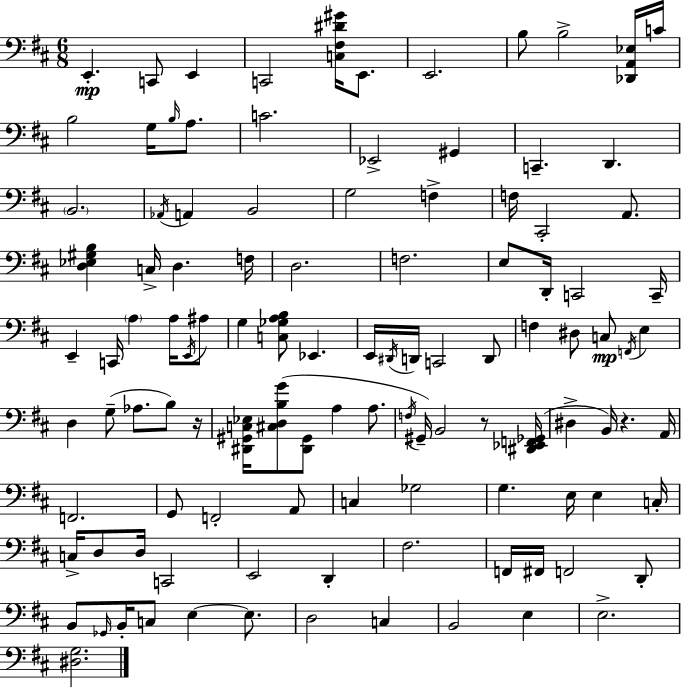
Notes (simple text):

E2/q. C2/e E2/q C2/h [C3,F#3,D#4,G#4]/s E2/e. E2/h. B3/e B3/h [Db2,A2,Eb3]/s C4/s B3/h G3/s {B3/s} A3/e. C4/h. Eb2/h G#2/q C2/q. D2/q. B2/h. {Ab2/s} A2/q B2/h G3/h F3/q F3/s C#2/h A2/e. [D3,Eb3,G#3,B3]/q C3/s D3/q. F3/s D3/h. F3/h. E3/e D2/s C2/h C2/s E2/q C2/s A3/q A3/s {E2/s} A#3/e G3/q [C3,Gb3,A3,B3]/e Eb2/q. E2/s {D#2/s} D2/s C2/h D2/e F3/q D#3/e C3/e {F2/s} E3/q D3/q G3/e Ab3/e. B3/e R/s [D#2,G#2,C3,Eb3]/s [C#3,D3,B3,G4]/e [D#2,G#2]/e A3/q A3/e. {F3/s} G#2/s B2/h R/e [D#2,Eb2,F2,Gb2]/s D#3/q B2/s R/q. A2/s F2/h. G2/e F2/h A2/e C3/q Gb3/h G3/q. E3/s E3/q C3/s C3/s D3/e D3/s C2/h E2/h D2/q F#3/h. F2/s F#2/s F2/h D2/e B2/e {Gb2/s} B2/s C3/e E3/q E3/e. D3/h C3/q B2/h E3/q E3/h. [D#3,G3]/h.